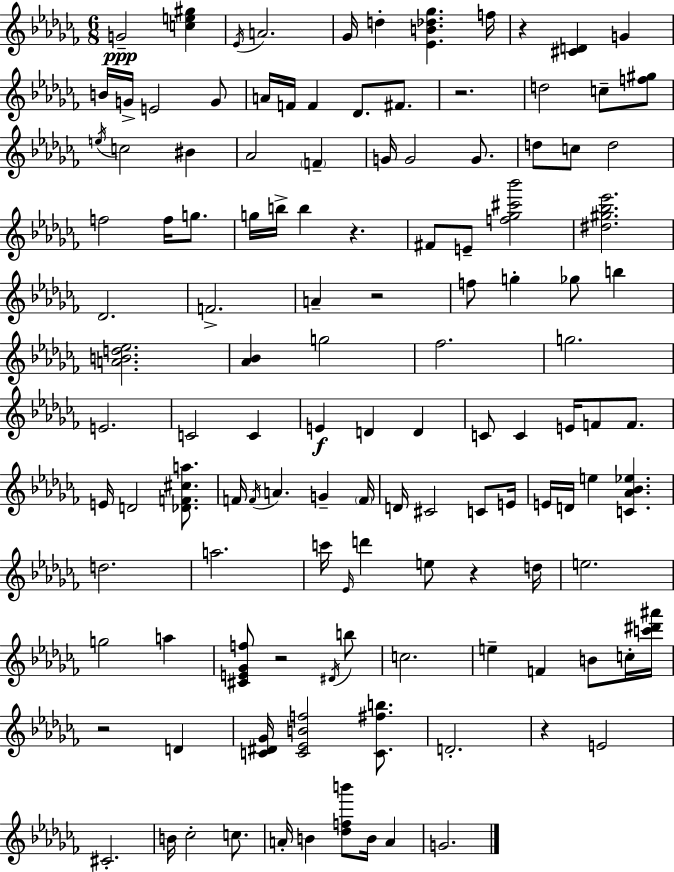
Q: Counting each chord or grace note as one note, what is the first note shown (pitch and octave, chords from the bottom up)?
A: G4